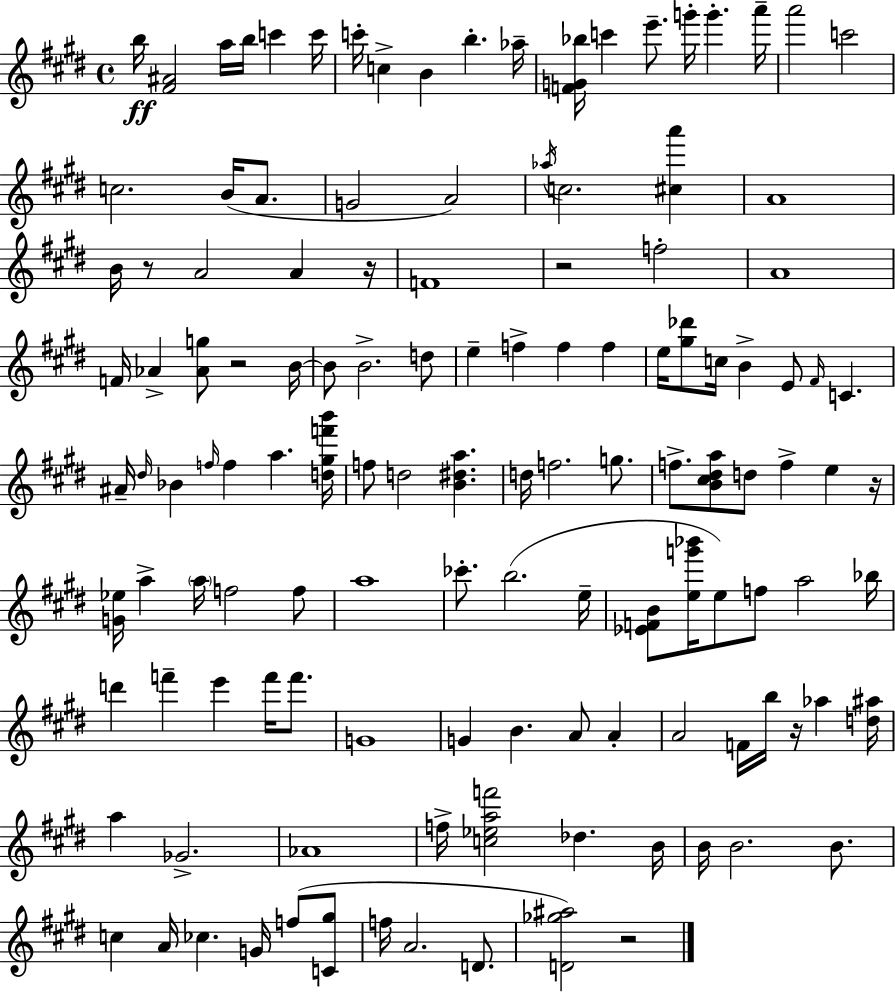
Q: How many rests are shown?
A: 7